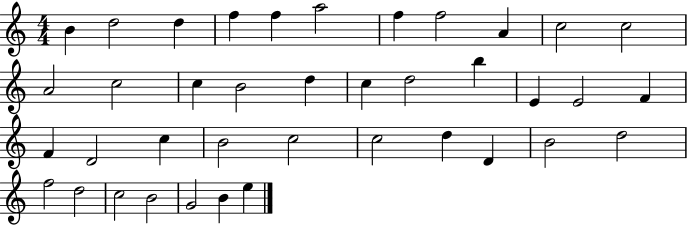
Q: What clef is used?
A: treble